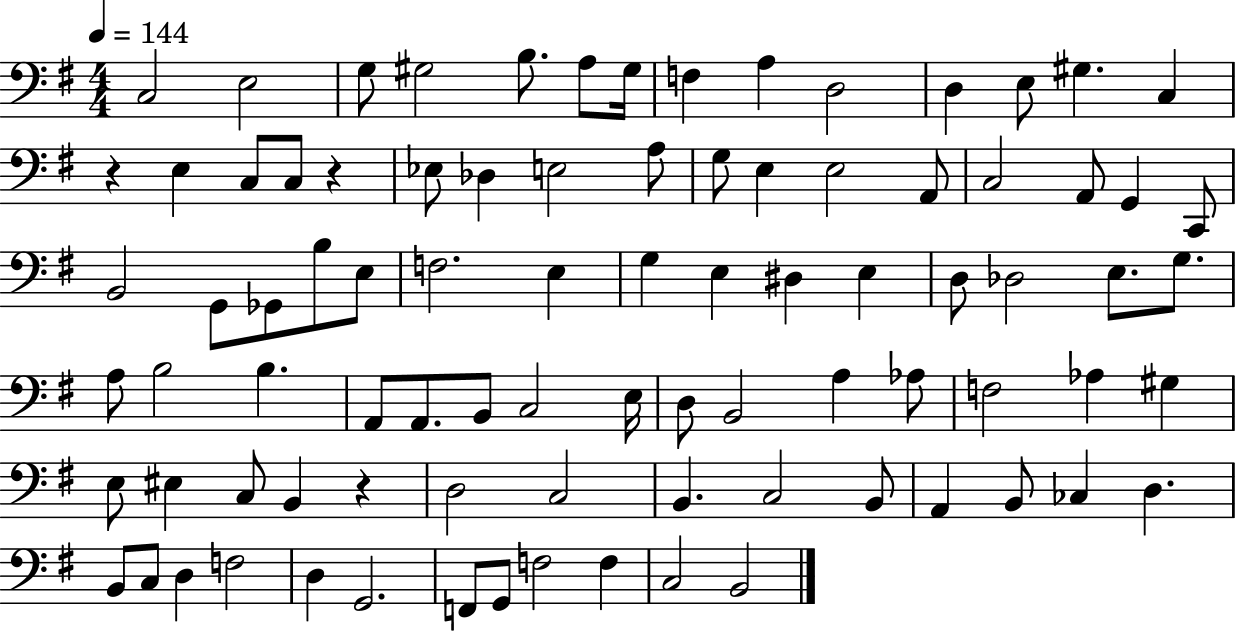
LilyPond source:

{
  \clef bass
  \numericTimeSignature
  \time 4/4
  \key g \major
  \tempo 4 = 144
  c2 e2 | g8 gis2 b8. a8 gis16 | f4 a4 d2 | d4 e8 gis4. c4 | \break r4 e4 c8 c8 r4 | ees8 des4 e2 a8 | g8 e4 e2 a,8 | c2 a,8 g,4 c,8 | \break b,2 g,8 ges,8 b8 e8 | f2. e4 | g4 e4 dis4 e4 | d8 des2 e8. g8. | \break a8 b2 b4. | a,8 a,8. b,8 c2 e16 | d8 b,2 a4 aes8 | f2 aes4 gis4 | \break e8 eis4 c8 b,4 r4 | d2 c2 | b,4. c2 b,8 | a,4 b,8 ces4 d4. | \break b,8 c8 d4 f2 | d4 g,2. | f,8 g,8 f2 f4 | c2 b,2 | \break \bar "|."
}